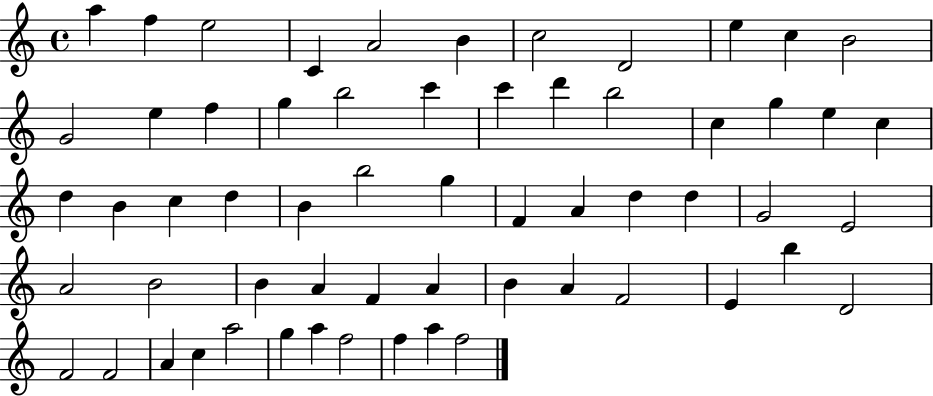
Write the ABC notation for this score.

X:1
T:
M:C
L:1/8
K:C
a2 f2 e4 | C2 A4 B2 | c4 D4 | e2 c2 B4 |
G4 e2 f2 | g2 b4 c'2 | c'2 d'2 b4 | c2 g2 e2 c2 |
d2 B2 c2 d2 | B2 b4 g2 | F2 A2 d2 d2 | G4 E4 |
A4 B4 | B2 A2 F2 A2 | B2 A2 F4 | E2 b2 D4 |
F4 F4 | A2 c2 a4 | g2 a2 f4 | f2 a2 f4 |]